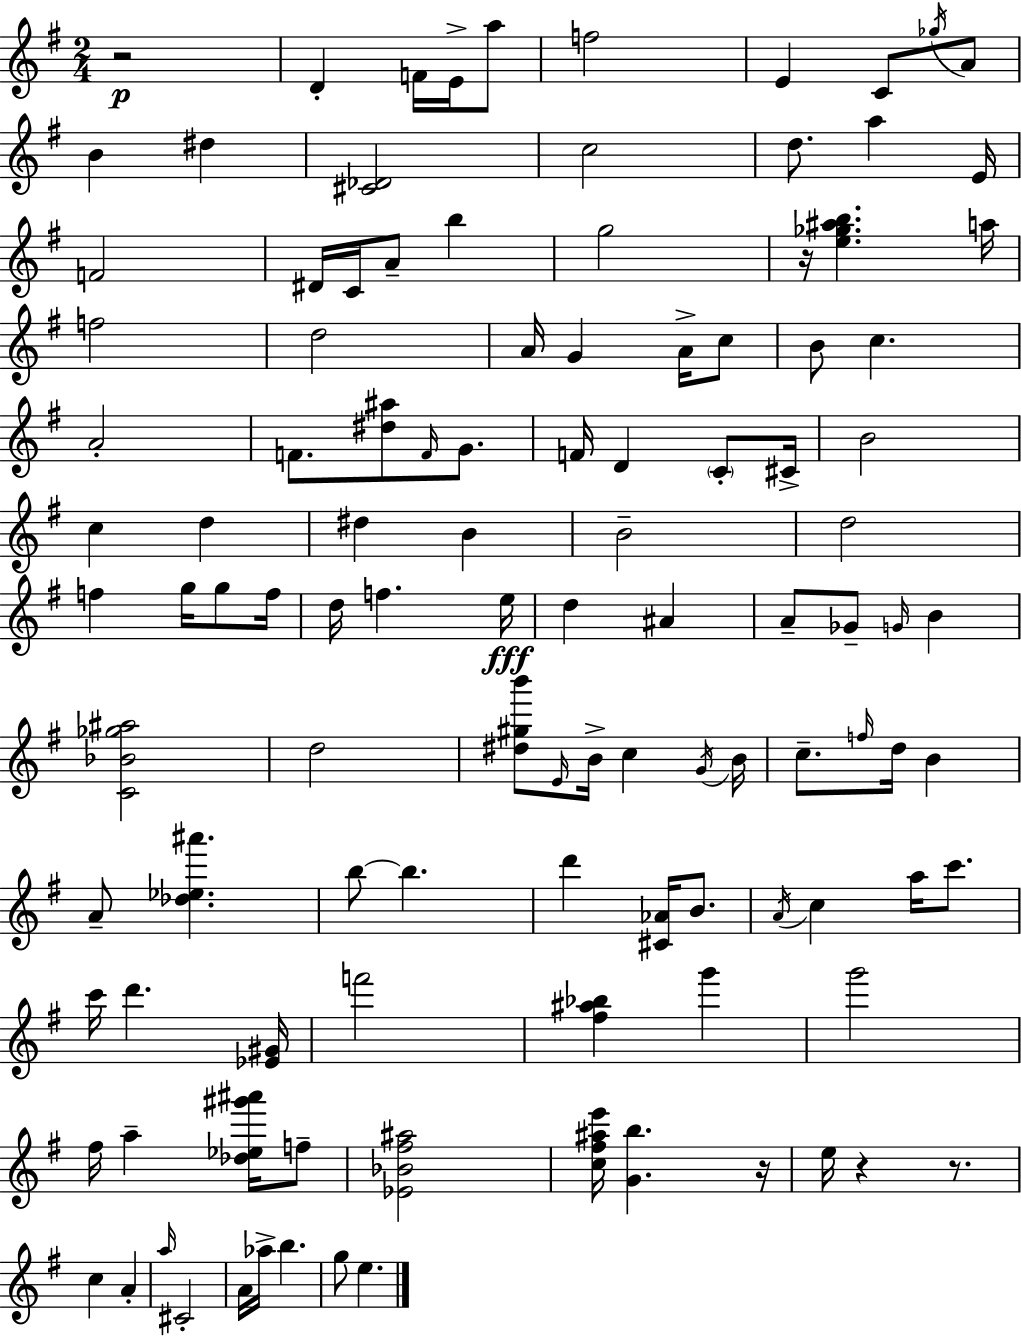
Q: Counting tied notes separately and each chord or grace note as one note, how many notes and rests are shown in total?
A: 113